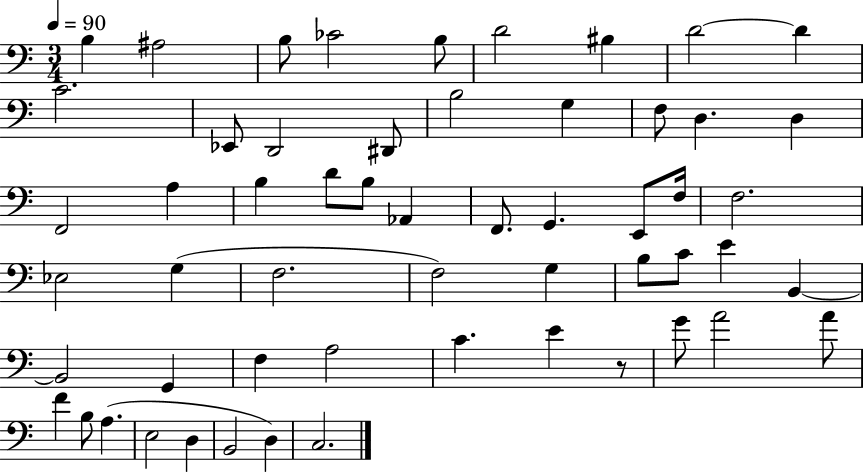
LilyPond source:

{
  \clef bass
  \numericTimeSignature
  \time 3/4
  \key c \major
  \tempo 4 = 90
  b4 ais2 | b8 ces'2 b8 | d'2 bis4 | d'2~ d'4 | \break c'2. | ees,8 d,2 dis,8 | b2 g4 | f8 d4. d4 | \break f,2 a4 | b4 d'8 b8 aes,4 | f,8. g,4. e,8 f16 | f2. | \break ees2 g4( | f2. | f2) g4 | b8 c'8 e'4 b,4~ | \break b,2 g,4 | f4 a2 | c'4. e'4 r8 | g'8 a'2 a'8 | \break f'4 b8 a4.( | e2 d4 | b,2 d4) | c2. | \break \bar "|."
}